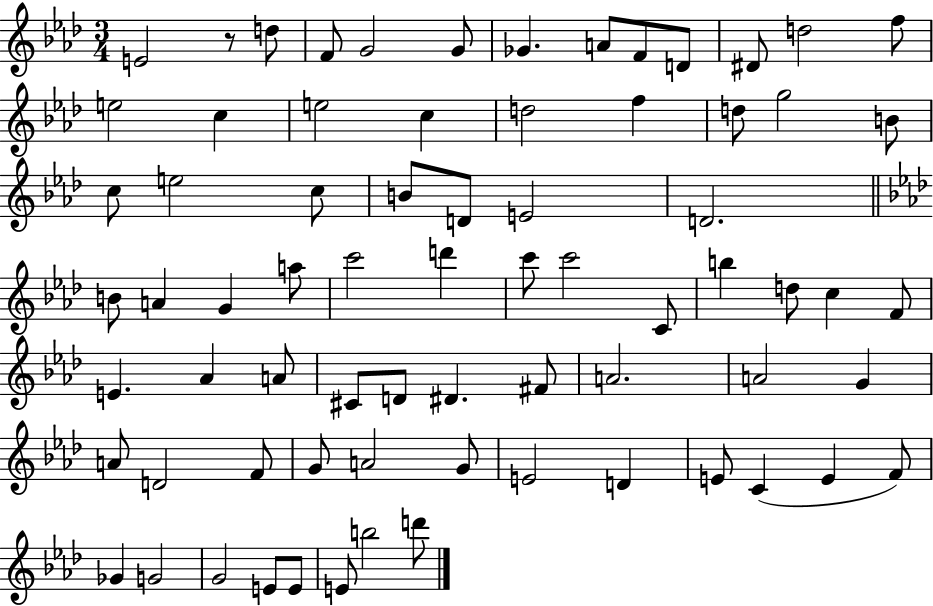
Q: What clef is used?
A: treble